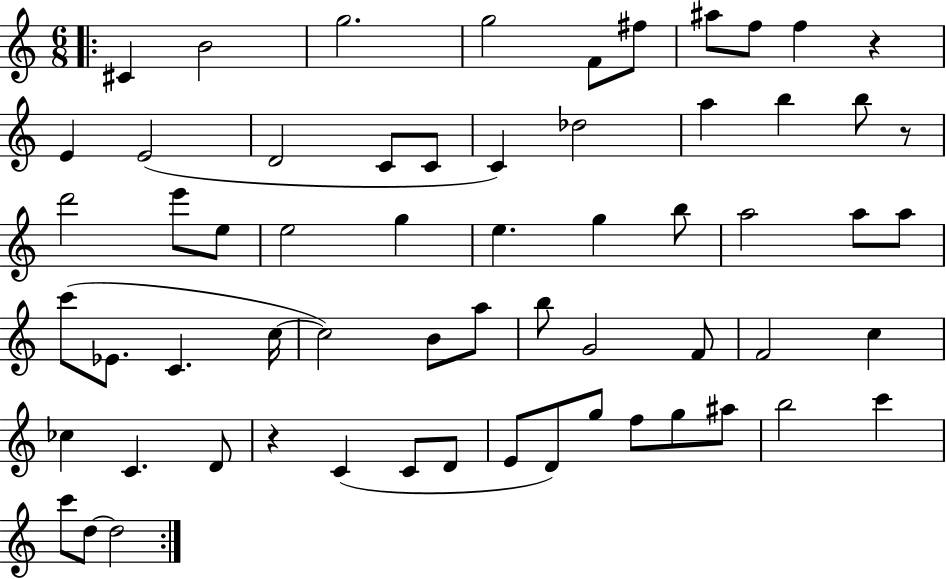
X:1
T:
M:6/8
L:1/8
K:C
|: ^C2 B4 | g6 | g4 F ^f | ^a f f2 z2 |
E2 (E4 | D4 C C | C2) _d4 | a2 b2 b z |
d'4 e' e | e4 g2 | e3 g2 b | a4 a a |
(c' _E3/2 C3 c/2- | c4) B a | b G4 F | F4 c2 |
_c2 =C3 D | z2 (C2 C D | E D) g f g ^a | b4 c'2 |
c' d- d4 :|